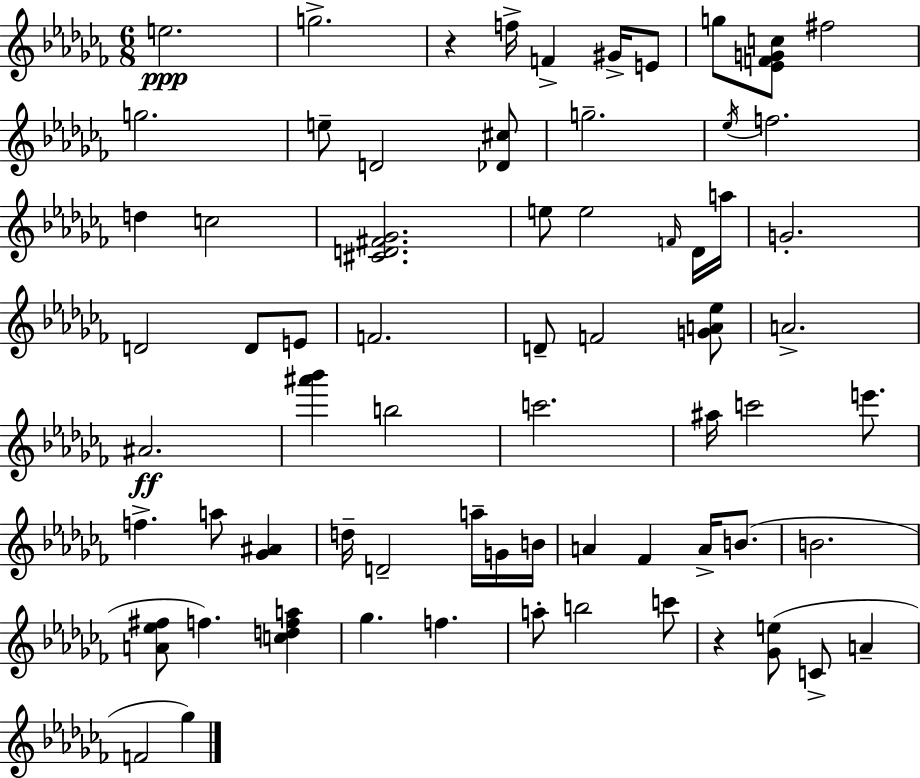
X:1
T:
M:6/8
L:1/8
K:Abm
!ppp!=e6 | !accent!=g6 | z2 !accent!=f/2 !accent!=F2 !accent!^G/2 =E | =g [E=F=G=c] ^f4 |
=g6 | !tenuto!=e =D4 [_D^c] | !tenuto!=g6 | {/e/2} =f6 |
=d2 =c4 | [^C=D^FG]6 | =e =e4 {=F/2} D/2 =a/2 | .=G6 |
=D4 =D =E | =F6 | !tenuto!=D =F4 [=G=Ae] | !accent!=A6 |
!ff!^A6 | [^a'b']2 =b4 | =c'6 | ^a/2 =c'4 =e'3/2 |
!accent!=f3 =a [G^A]2 | !tenuto!=d/2 !tenuto!=D4 !tenuto!=a/2 =G/2 =B/2 | =A2 F2 !accent!=A/2 (=B3/2 | =B6 |
[=Ae^f] =f3) [=c=d=f=a]2 | g3 =f3 | .=a =b4 =c' | z2 ([G=e] !accent!=C !tenuto!=A2 |
=F4 g2) |]